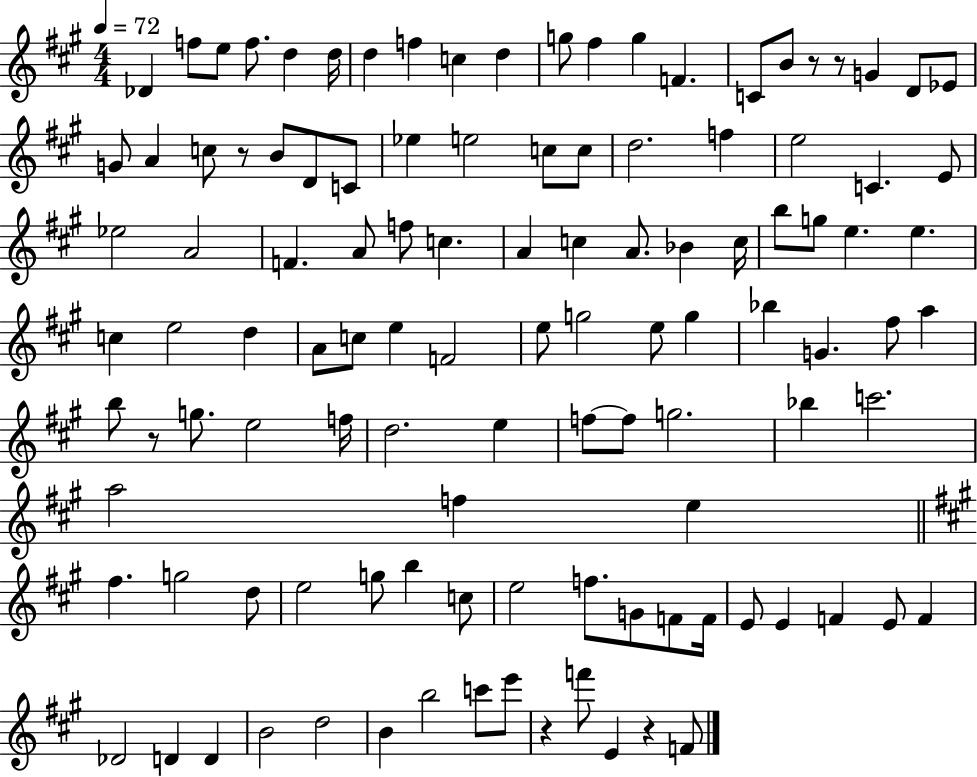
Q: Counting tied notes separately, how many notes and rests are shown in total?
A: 113